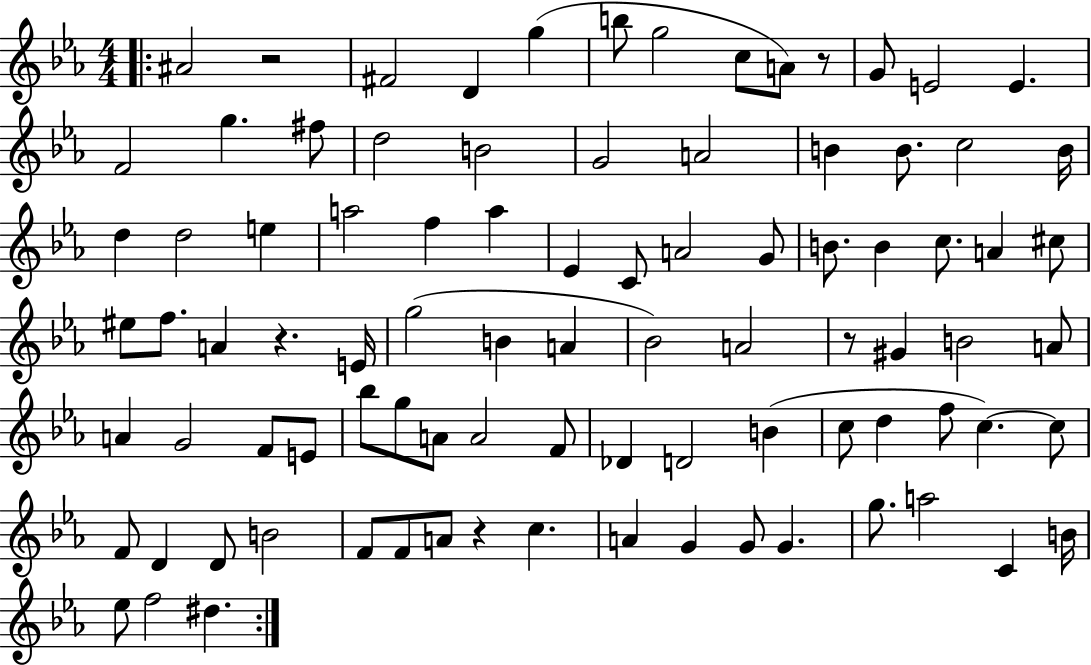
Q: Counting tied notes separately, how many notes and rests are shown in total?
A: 90